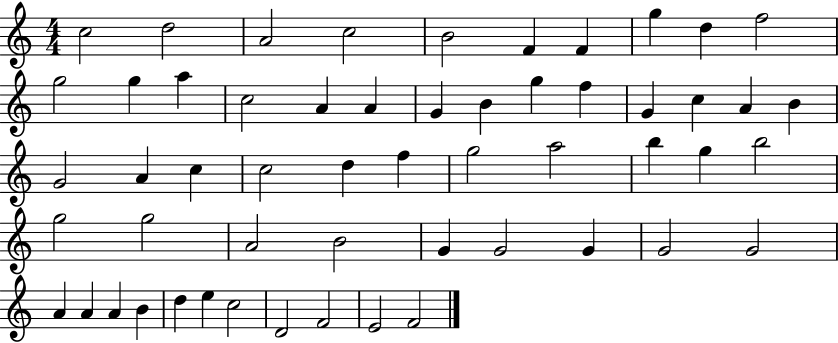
C5/h D5/h A4/h C5/h B4/h F4/q F4/q G5/q D5/q F5/h G5/h G5/q A5/q C5/h A4/q A4/q G4/q B4/q G5/q F5/q G4/q C5/q A4/q B4/q G4/h A4/q C5/q C5/h D5/q F5/q G5/h A5/h B5/q G5/q B5/h G5/h G5/h A4/h B4/h G4/q G4/h G4/q G4/h G4/h A4/q A4/q A4/q B4/q D5/q E5/q C5/h D4/h F4/h E4/h F4/h